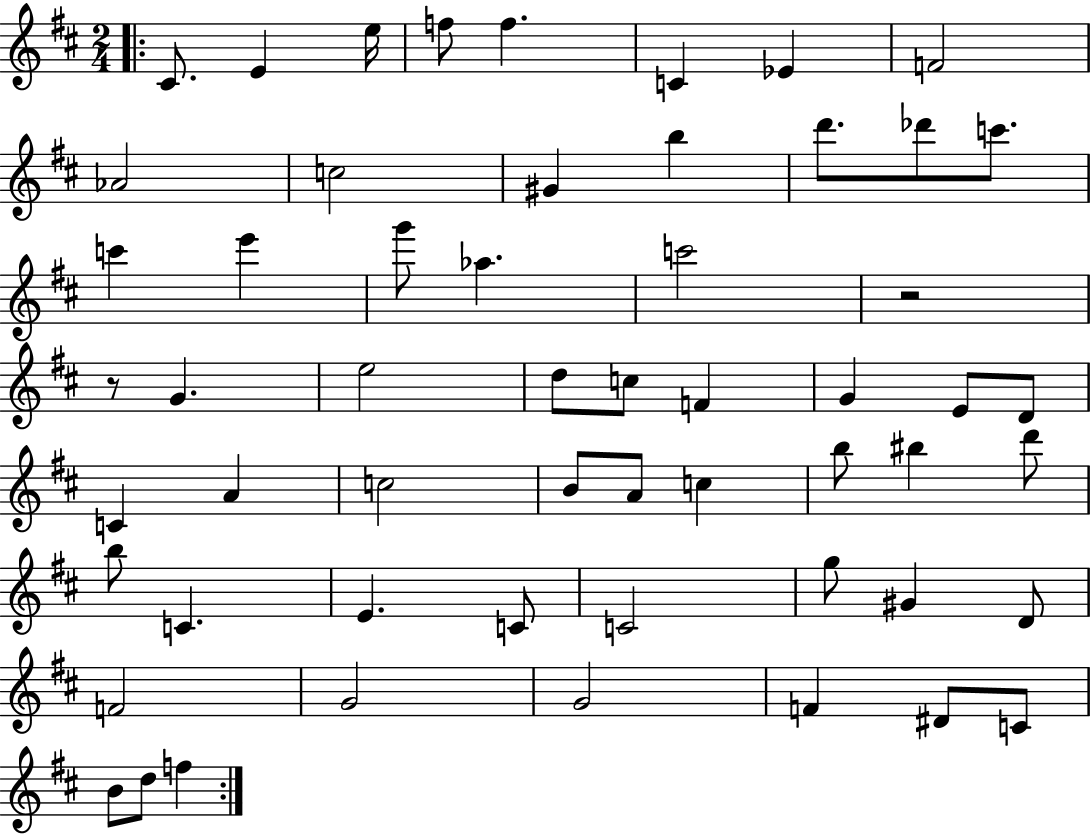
X:1
T:
M:2/4
L:1/8
K:D
|: C3/2 E2 e/2 | =f =f3 | =C2 _E2 | =F4 |
_A4 | =c4 | ^G2 b2 | d'3/2 _d' =c'3/2 |
=c'2 e'2 | g' _a3 | =c'4 | z4 |
z G3 | e4 | d =c =F2 | G2 E D |
=C2 A2 | =c4 | B A =c2 | b ^b2 d' |
b =C3 | E3 =C | =C4 | g ^G2 D |
=F4 | G4 | G4 | =F2 ^D =C |
B d =f2 :|